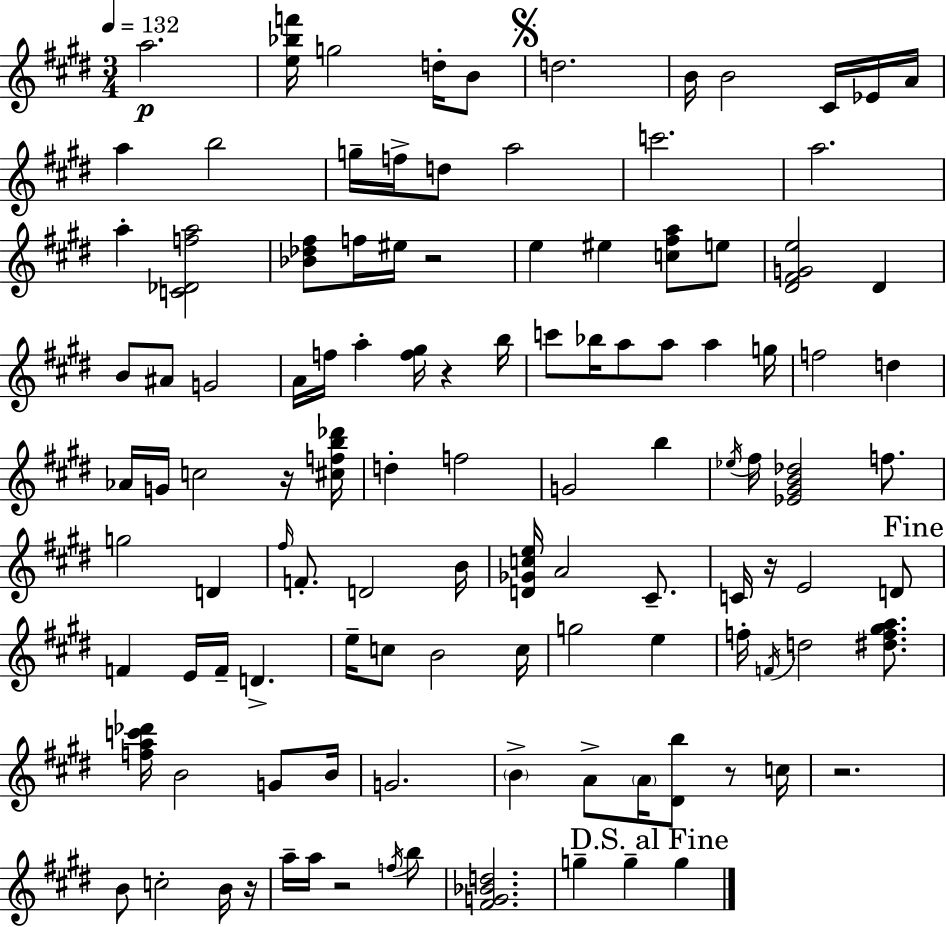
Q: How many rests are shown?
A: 8